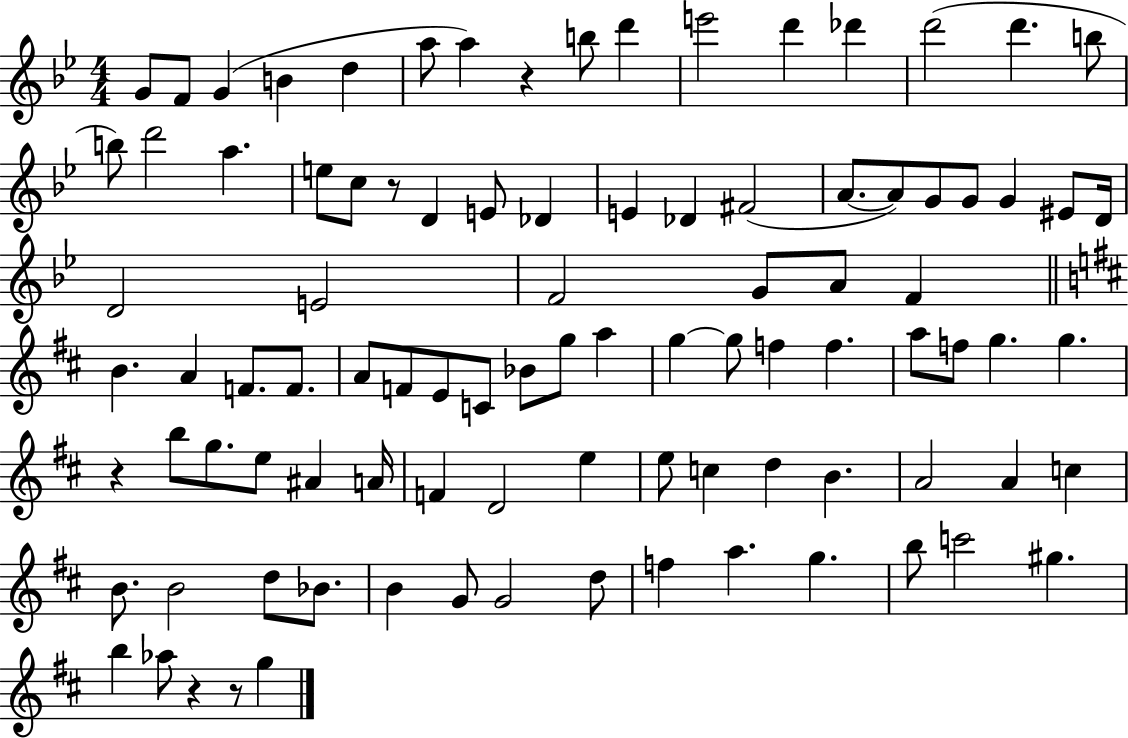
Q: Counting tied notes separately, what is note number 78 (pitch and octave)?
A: B4